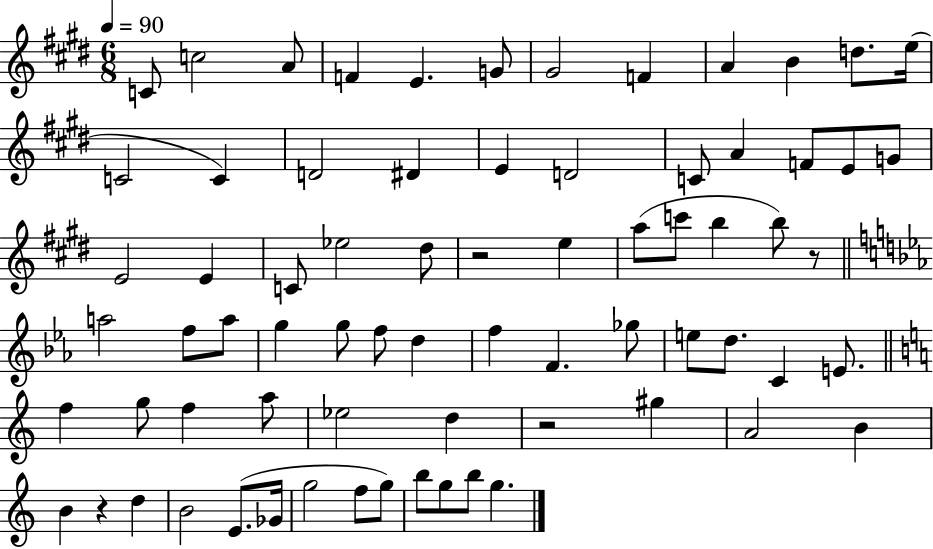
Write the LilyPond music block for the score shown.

{
  \clef treble
  \numericTimeSignature
  \time 6/8
  \key e \major
  \tempo 4 = 90
  c'8 c''2 a'8 | f'4 e'4. g'8 | gis'2 f'4 | a'4 b'4 d''8. e''16( | \break c'2 c'4) | d'2 dis'4 | e'4 d'2 | c'8 a'4 f'8 e'8 g'8 | \break e'2 e'4 | c'8 ees''2 dis''8 | r2 e''4 | a''8( c'''8 b''4 b''8) r8 | \break \bar "||" \break \key c \minor a''2 f''8 a''8 | g''4 g''8 f''8 d''4 | f''4 f'4. ges''8 | e''8 d''8. c'4 e'8. | \break \bar "||" \break \key c \major f''4 g''8 f''4 a''8 | ees''2 d''4 | r2 gis''4 | a'2 b'4 | \break b'4 r4 d''4 | b'2 e'8.( ges'16 | g''2 f''8 g''8) | b''8 g''8 b''8 g''4. | \break \bar "|."
}